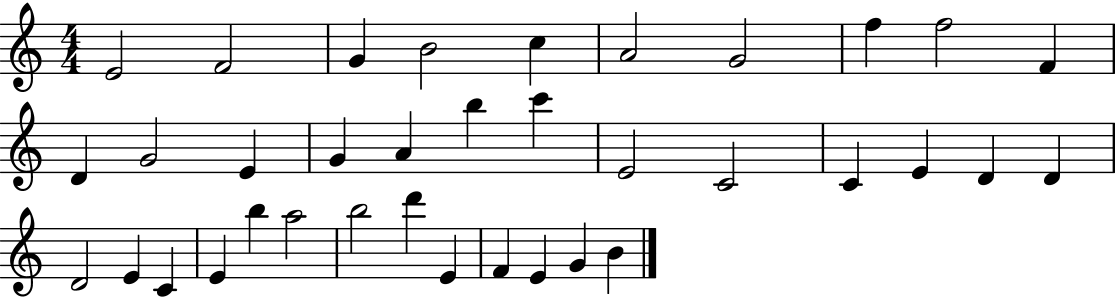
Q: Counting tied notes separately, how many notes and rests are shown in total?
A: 36